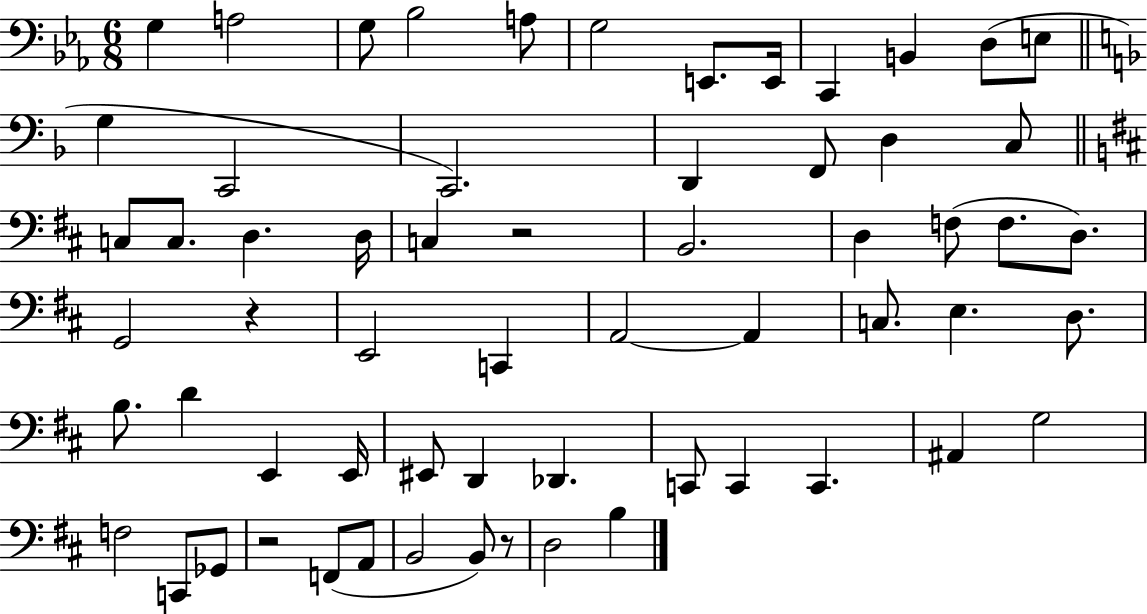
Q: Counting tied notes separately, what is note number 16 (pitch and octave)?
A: D2